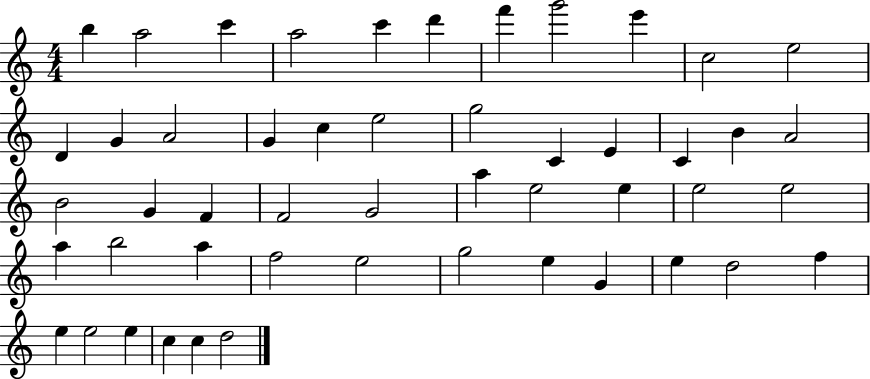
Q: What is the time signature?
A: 4/4